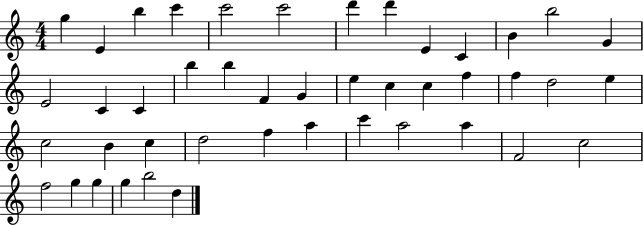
{
  \clef treble
  \numericTimeSignature
  \time 4/4
  \key c \major
  g''4 e'4 b''4 c'''4 | c'''2 c'''2 | d'''4 d'''4 e'4 c'4 | b'4 b''2 g'4 | \break e'2 c'4 c'4 | b''4 b''4 f'4 g'4 | e''4 c''4 c''4 f''4 | f''4 d''2 e''4 | \break c''2 b'4 c''4 | d''2 f''4 a''4 | c'''4 a''2 a''4 | f'2 c''2 | \break f''2 g''4 g''4 | g''4 b''2 d''4 | \bar "|."
}